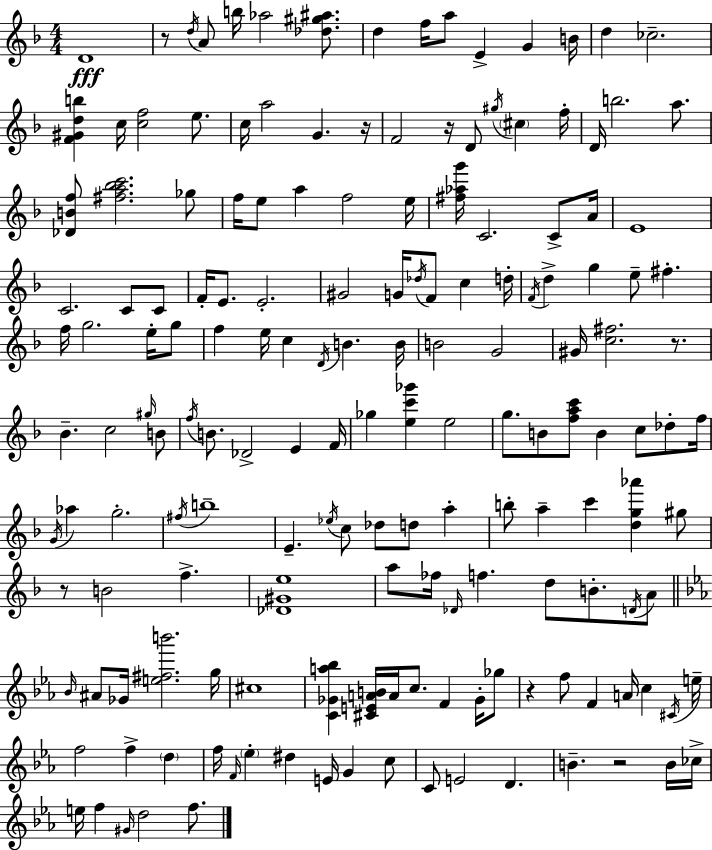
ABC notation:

X:1
T:
M:4/4
L:1/8
K:F
!fff!D8 | z {/d/2} A =b/2 _a4 [_d^g^a]3/2 | d2 f/2 a !accent!E2 G2 =B/2 | d2 !tenuto!_c6 |
[F^Gd=b]2 c/2 [cf]4 e3/2 | c/2 a4 G3 z/2 | F4 z/2 D {/^g/2} ^c2 .f/2 | D/2 =b6 a3/2 |
[_D=Bf] [^fa_bc']6 _g | f/2 e a2 f4 e/2 | [^f_ag']/2 C6 !accent!C =A/2 | E8 |
C6 C C | .F/2 E3/2 .E6 | ^G4 =G/2 {/_d/2} F c2 .=d/2 | {/F/2} !accent!d2 g2 !tenuto!e .^f3 |
f/2 g6 .e/2 g | f2 e/2 c2 {/D/2} =B3 =B/2 | =B4 G4 | ^G/2 [c^f]6 z3/2 |
!tenuto!B3 c4 {^g/2} =B | {/f/2} =B3/2 !accent!_D4 E2 F/2 | _g2 [ec'_g']2 e4 | g3/2 =B [fac'] =B2 c ._d f/2 |
{/G/2} _a2 .g6 | {/^f/2} !tenuto!=b8 | !tenuto!E3 {/_e/2} c _d =d .a2 | .=b !tenuto!a2 c'2 [dg_a']2 ^g |
z =B4 !accent!f3 | [_D^Ge]8 | a _f/2 {_D/2} =f3 =d .=B3/2 {/=D/2} A ||
K:Eb
{B/2} ^A _G/2 [=e^f=b']6 =g/2 | ^c8 | [C_G=ab]2 [^C=E=A=B]/2 =A/2 =c3/2 F2 ._G/2 _g | z2 f F2 =A/2 c2 {/^C/2} !tenuto!=e/2 |
f4 !accent!f2 d2 | f/2 {F/2} .e2 ^d2 =E/2 G2 c | C =E4 D3 | !tenuto!=B3 z4 =B/2 !accent!_c/2 |
=e/2 f2 {^G/2} d4 f3/2 |]